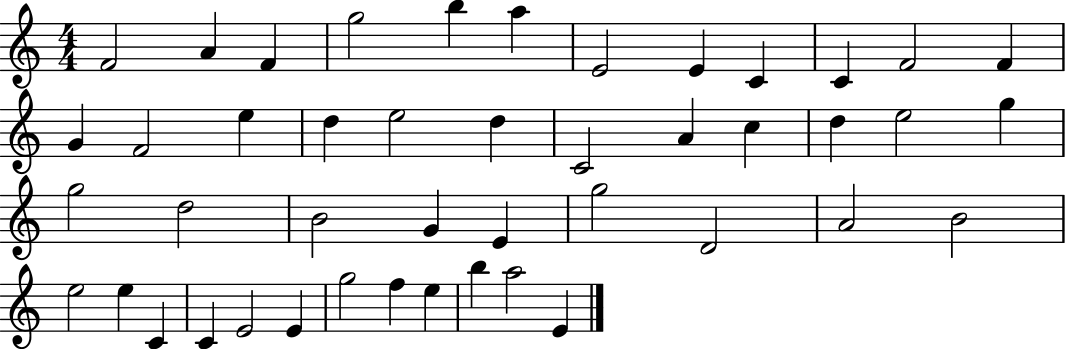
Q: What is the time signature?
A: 4/4